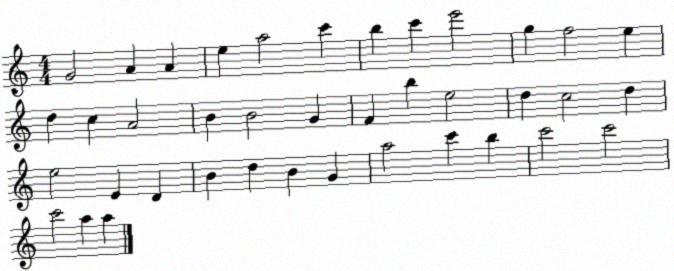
X:1
T:
M:4/4
L:1/8
K:C
G4 A2 A2 | e2 a4 c'2 | b2 c'2 e'4 | g2 f4 e2 |
d2 c2 A4 | B2 B4 G2 | F2 b2 e4 | d2 c4 d2 |
e4 E2 D2 | B2 d2 B2 G2 | a4 c'2 b2 | c'4 c'4 |
c'4 a2 a2 |]